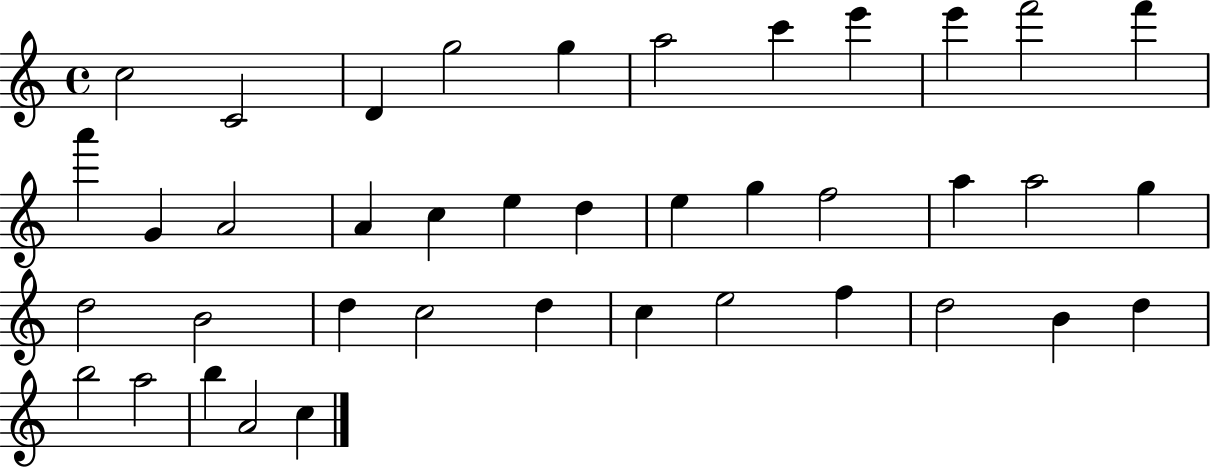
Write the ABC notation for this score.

X:1
T:
M:C
L:1/8
K:C
c4 C4 | D2 g4 g2 | a4 c'2 e'2 | e'2 f'4 f'2 |
a'2 G2 A4 | A2 c2 e2 d2 | e2 g2 f4 | a2 a4 g2 |
d4 B4 | d2 c4 d2 | c2 e4 f2 | d4 B2 d2 |
b4 a4 | b2 A4 c2 |]